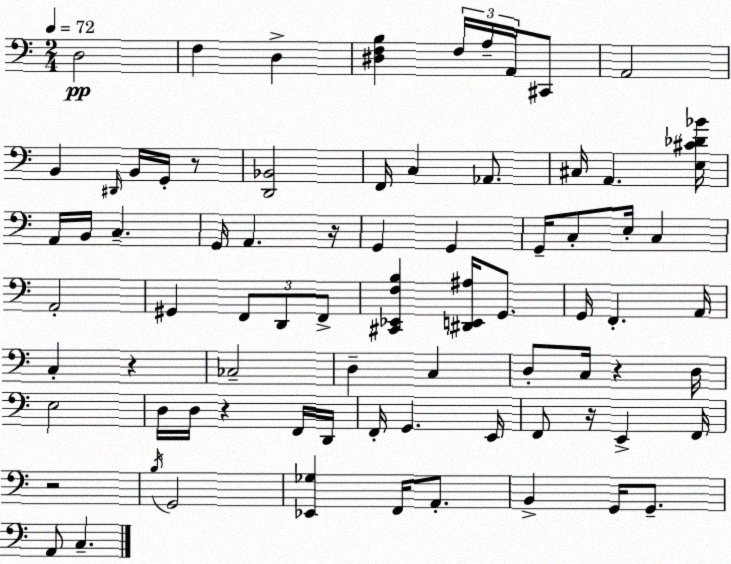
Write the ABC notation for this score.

X:1
T:
M:2/4
L:1/8
Q:1/4=72
K:Am clef=bass
!pp!D,4 | F,2 !accent!D,2 | [^D,F,B,]2 (3F,/2 !tenuto!A,/2 A,,/2 ^C,, | A,,4 |
B,,2 {^D,,/2} B,,/2 .G,,/2 z | [D,,_B,,]4 | F,,/2 C,2 _A,,3/2 | ^C,/2 A,,3 [E,^C_D_B]/2 |
A,,/2 B,,/2 !tenuto!C,3 | G,,/2 A,,3 z/2 | G,,2 G,,2 | !tenuto!G,,/2 .C, .E,/2 C,2 |
.A,,4 | ^G,,2 (3F,, D,, !accent!F,, | [^C,,_E,,F,B,]2 [^D,,=E,,^A,]/2 G,,3/2 | G,,/2 .F,,3 A,,/2 |
.C,2 z2 | !tenuto!_C,4 | !tenuto!D,2 C,2 | .D, C,/2 z2 D,/2 |
E,4 | D,/2 D,/2 z2 F,,/2 D,,/2 | .F,,/2 G,,3 E,,/2 | F,, z/2 !accent!E,,2 F,,/2 |
z4 | {/B,/2} G,,4 | [_E,,_G,]2 F,,/2 .A,,3/2 | !accent!B,,2 G,,/2 !tenuto!G,,3/2 |
A,, !tenuto!C,3 |]